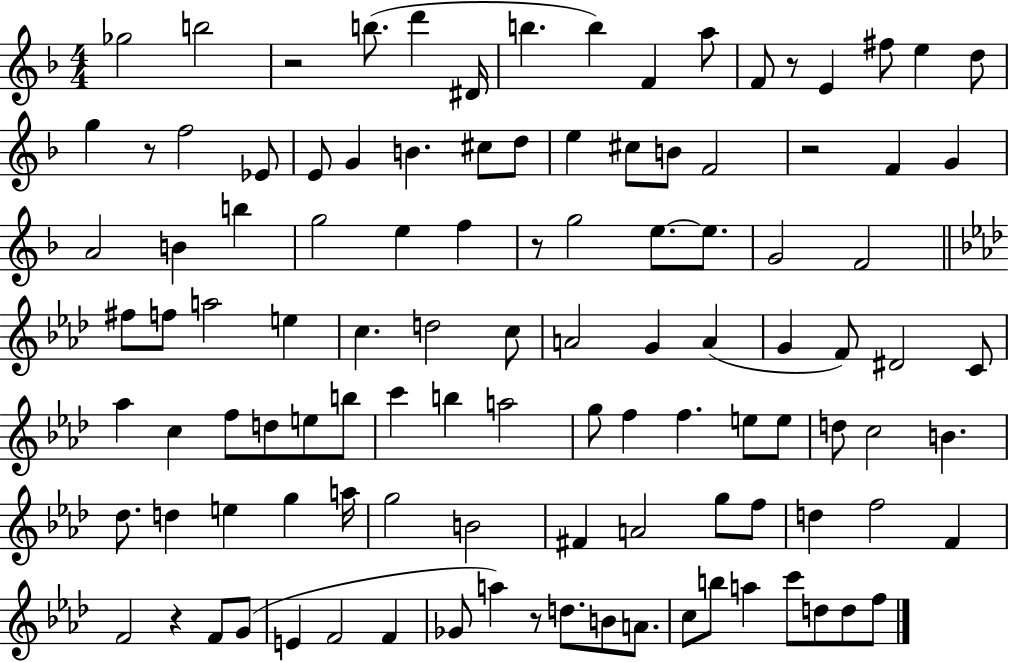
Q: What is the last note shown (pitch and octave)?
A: F5